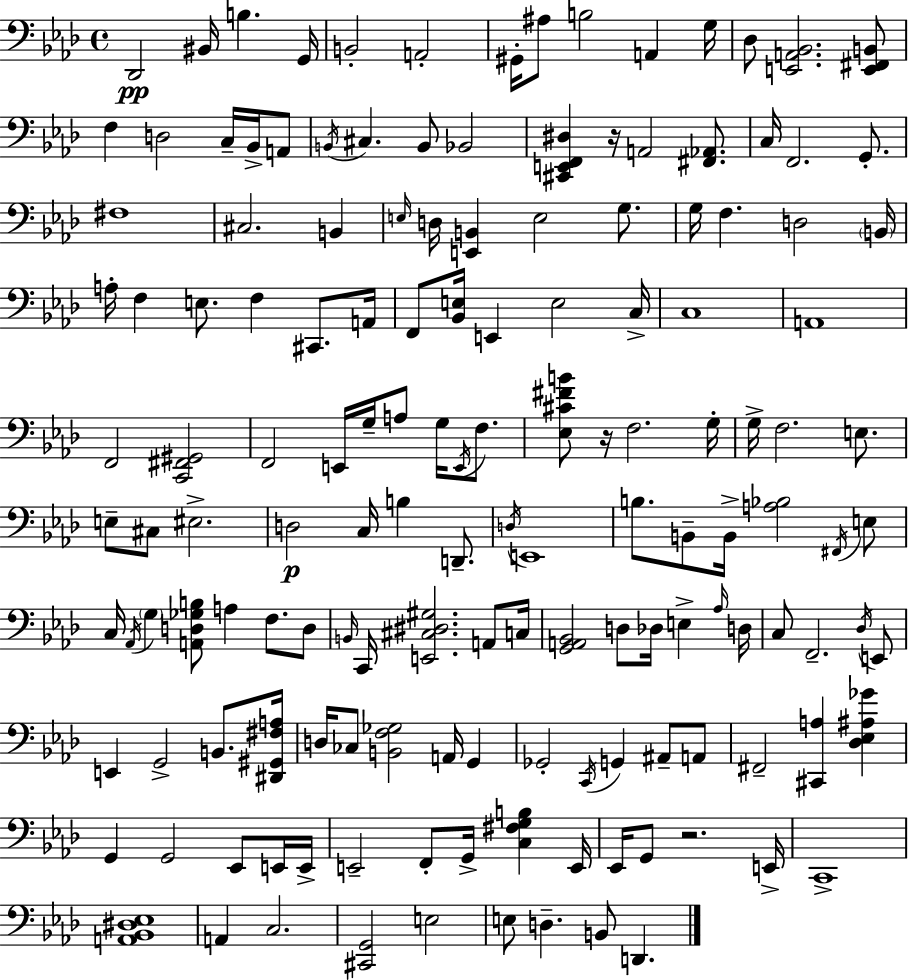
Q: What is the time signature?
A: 4/4